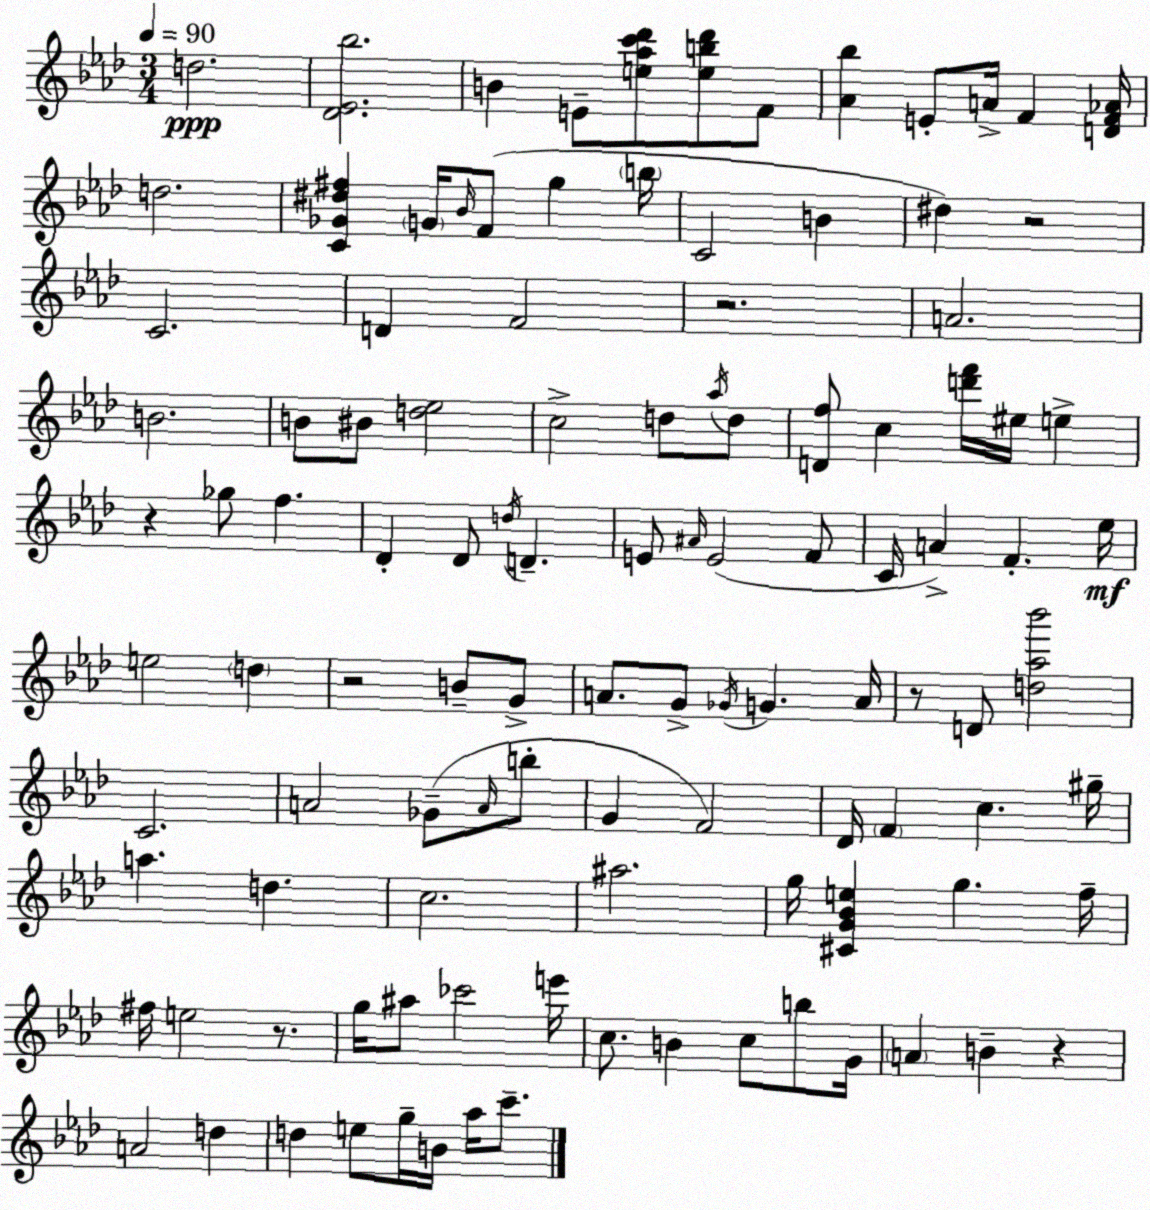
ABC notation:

X:1
T:
M:3/4
L:1/8
Q:1/4=90
K:Ab
!ppp!=d6 | [DEb]6 | =B2 !tenuto!=E [=eac'd'] [=e=bd'] F | [Ab]2 .=E !accent!=A/2 F2 [=DF_A]/2 |
=d6 | [C_G^d^f]2 =G/2 {B/2} (=F =g2 =b/2 | C4 =B2 | ^d2) z4 |
C6 | =D2 F4 | z6 | =A6 |
=B6 | =B ^B [=de]4 | !accent!c4 =d {/a/2} =d | [=Df] c2 [=d'f']/2 ^e/2 !accent!=e2 |
z2 _g f3 | .D2 D {/=d/2} !tenuto!=D3 | =E {^A/2} (=E4 F | C/2 !accent!=A2) .F3 !mf!e/2 |
=e4 =d2 | z4 !tenuto!=B !accent!G | =A3/2 !accent!G {/_G/2} =G3 =A/2 | z =D [=dab']4 |
C6 | =A4 (!tenuto!_G {=A/2} .=b | G2 F4) | D/2 F2 c3 !tenuto!^g/2 |
=a3 =d3 | c6 | ^a6 | g/2 [^CGB=e]2 g3 !tenuto!f/2 |
^f/2 =e4 z3/2 | g/2 ^a _c'4 =e'/2 | c3/2 =B2 c =b G/2 | =A2 !tenuto!=B2 z2 |
=A4 =d2 | =d2 =e !tenuto!g/2 =B/2 a/2 !tenuto!c'3/2 |]